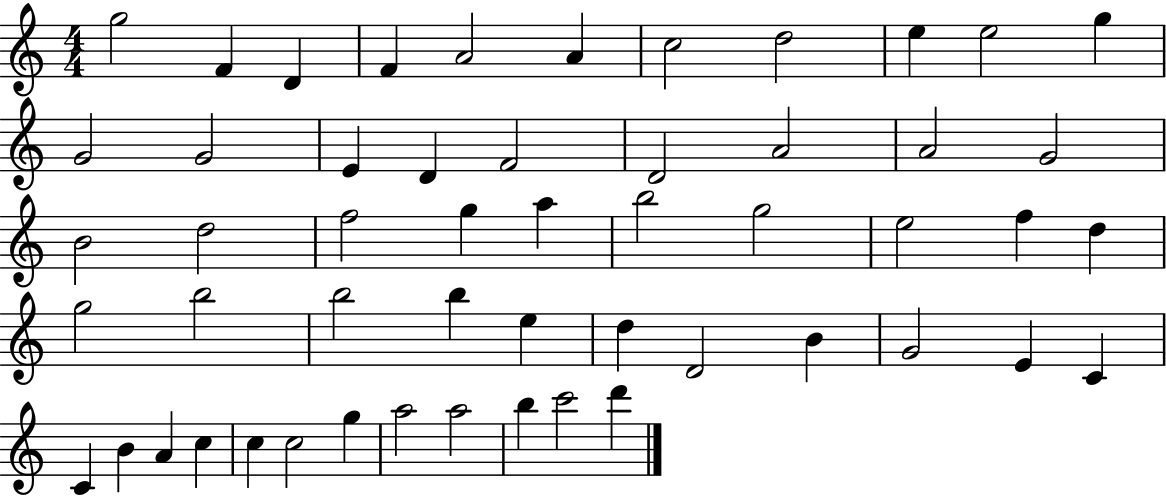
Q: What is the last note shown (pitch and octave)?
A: D6